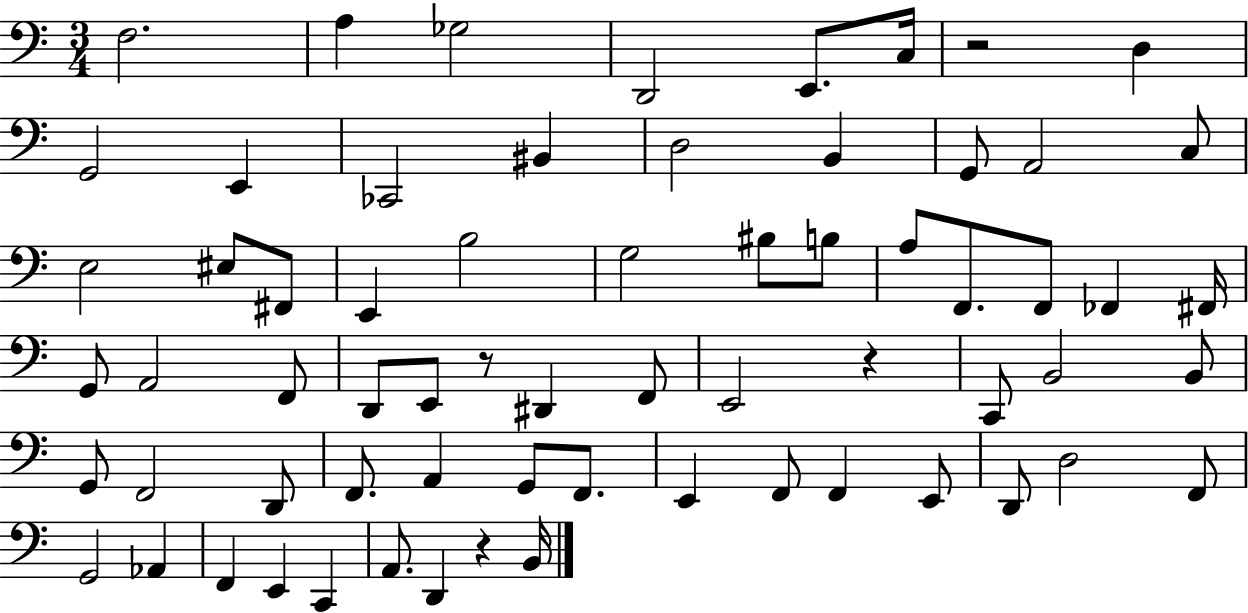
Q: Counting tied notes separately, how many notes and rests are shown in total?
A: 66